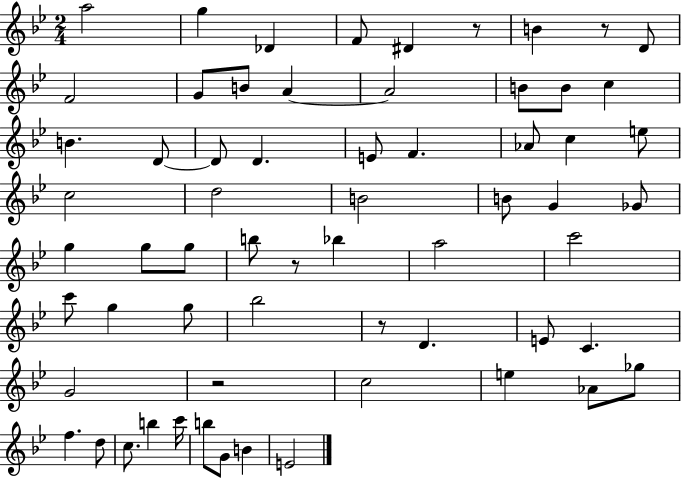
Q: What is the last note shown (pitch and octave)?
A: E4